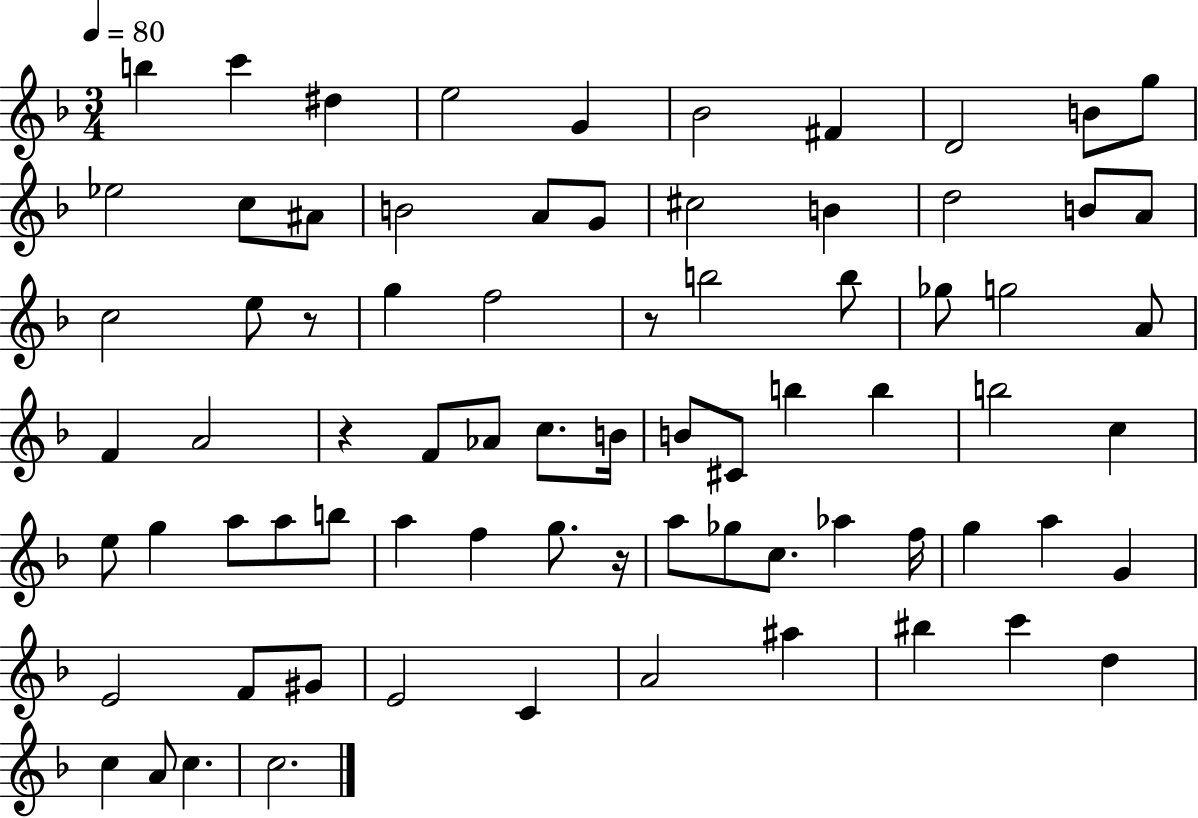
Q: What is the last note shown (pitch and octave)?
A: C5